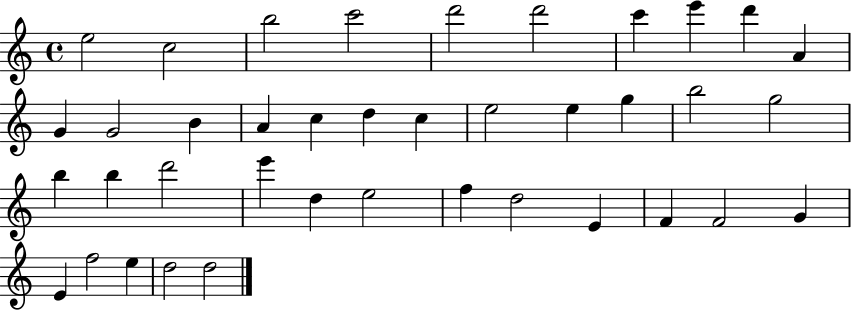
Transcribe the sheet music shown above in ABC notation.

X:1
T:
M:C
L:1/8
K:C
e4 c4 | b4 c'4 | d'4 d'4 | c'2 e'2 d'2 A2 |
G2 G4 B2 | A2 c2 d2 c2 | e4 e2 g2 | b4 g4 |
b2 b2 d'4 | e'2 d2 e4 | f2 d4 E2 | F2 F4 G2 |
E2 f4 e2 | d4 d4 |]